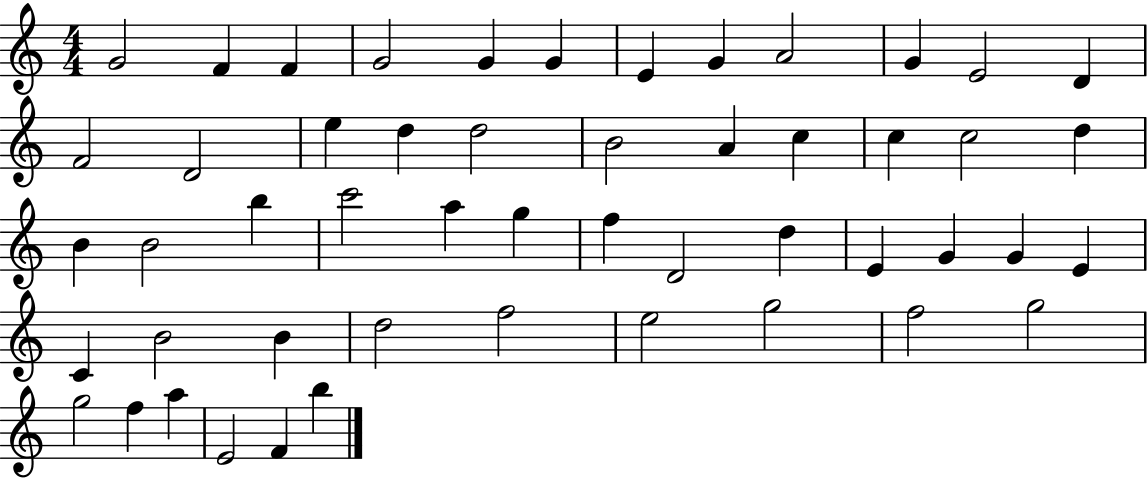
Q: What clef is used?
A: treble